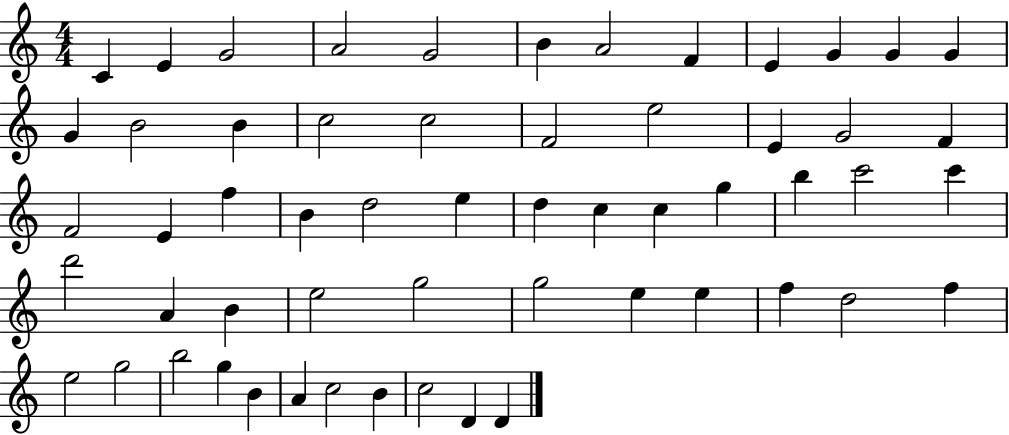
X:1
T:
M:4/4
L:1/8
K:C
C2 E2 G4 | A4 G4 | B2 A4 F2 | E2 G2 G2 G2 |
G2 B4 B2 | c4 c4 | F4 e4 | E2 G4 F2 |
F4 E2 f2 | B2 d4 e2 | d2 c2 c2 g2 | b2 c'4 c'2 |
d'4 A2 B2 | e4 g4 | g4 e2 e2 | f2 d4 f2 |
e4 g4 | b4 g2 B2 | A2 c4 B2 | c4 D2 D2 |]